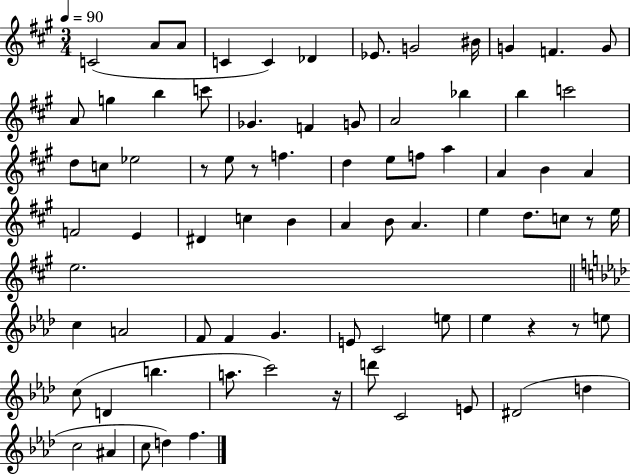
{
  \clef treble
  \numericTimeSignature
  \time 3/4
  \key a \major
  \tempo 4 = 90
  c'2( a'8 a'8 | c'4 c'4) des'4 | ees'8. g'2 bis'16 | g'4 f'4. g'8 | \break a'8 g''4 b''4 c'''8 | ges'4. f'4 g'8 | a'2 bes''4 | b''4 c'''2 | \break d''8 c''8 ees''2 | r8 e''8 r8 f''4. | d''4 e''8 f''8 a''4 | a'4 b'4 a'4 | \break f'2 e'4 | dis'4 c''4 b'4 | a'4 b'8 a'4. | e''4 d''8. c''8 r8 e''16 | \break e''2. | \bar "||" \break \key f \minor c''4 a'2 | f'8 f'4 g'4. | e'8 c'2 e''8 | ees''4 r4 r8 e''8 | \break c''8( d'4 b''4. | a''8. c'''2) r16 | d'''8 c'2 e'8 | dis'2( d''4 | \break c''2 ais'4 | c''8 d''4) f''4. | \bar "|."
}